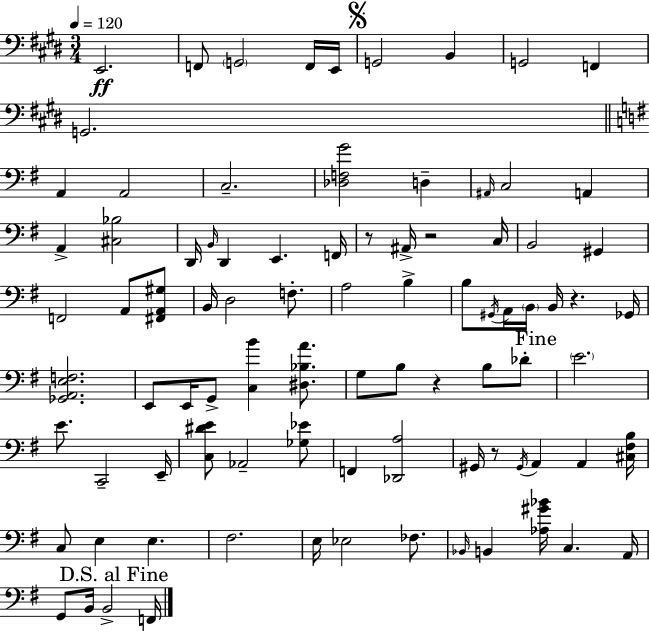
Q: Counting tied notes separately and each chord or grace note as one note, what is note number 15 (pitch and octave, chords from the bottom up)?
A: D3